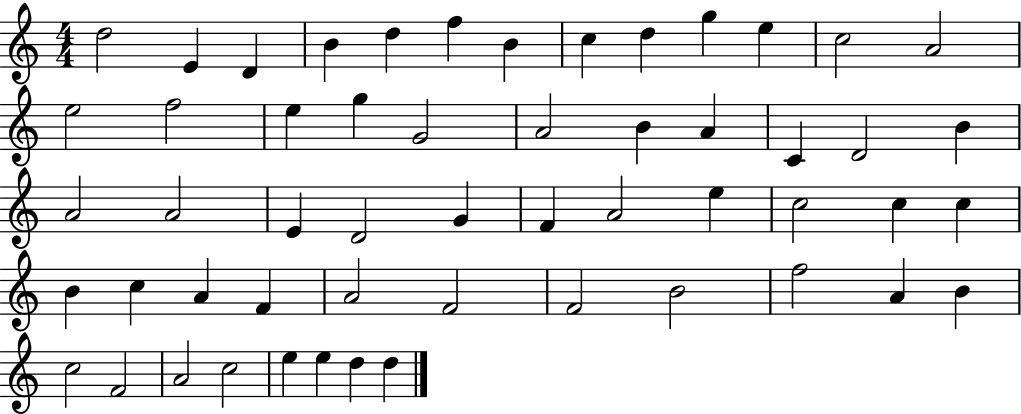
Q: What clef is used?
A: treble